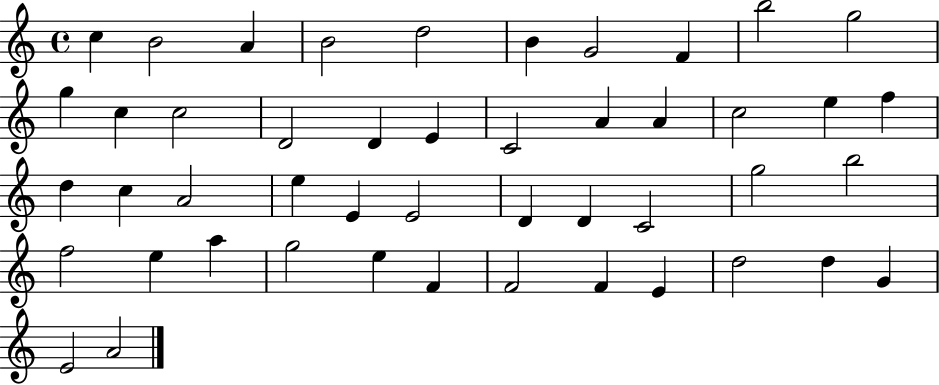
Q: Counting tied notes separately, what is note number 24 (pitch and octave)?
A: C5